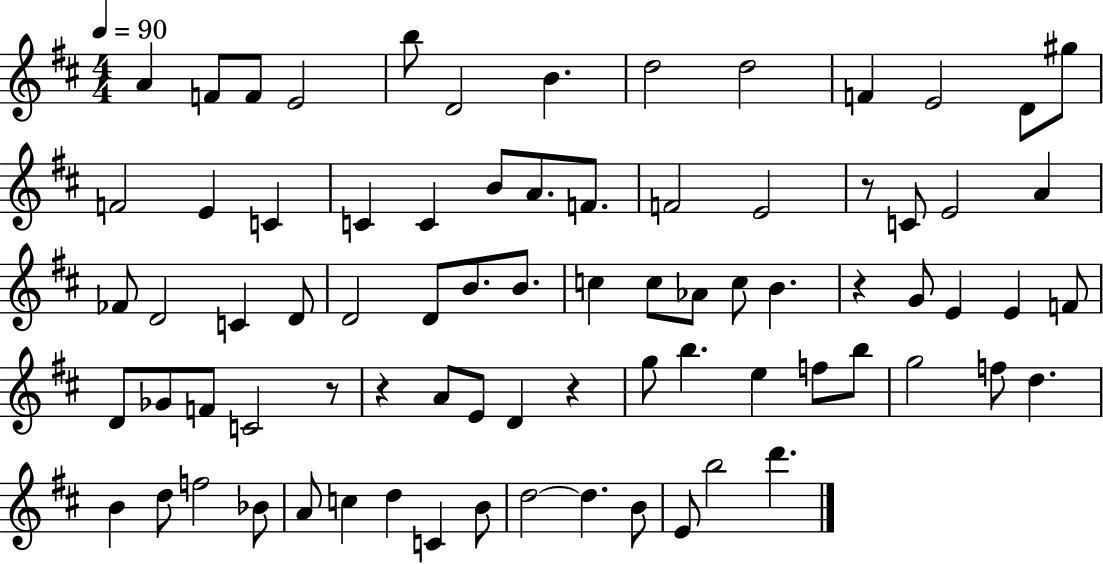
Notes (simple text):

A4/q F4/e F4/e E4/h B5/e D4/h B4/q. D5/h D5/h F4/q E4/h D4/e G#5/e F4/h E4/q C4/q C4/q C4/q B4/e A4/e. F4/e. F4/h E4/h R/e C4/e E4/h A4/q Fb4/e D4/h C4/q D4/e D4/h D4/e B4/e. B4/e. C5/q C5/e Ab4/e C5/e B4/q. R/q G4/e E4/q E4/q F4/e D4/e Gb4/e F4/e C4/h R/e R/q A4/e E4/e D4/q R/q G5/e B5/q. E5/q F5/e B5/e G5/h F5/e D5/q. B4/q D5/e F5/h Bb4/e A4/e C5/q D5/q C4/q B4/e D5/h D5/q. B4/e E4/e B5/h D6/q.